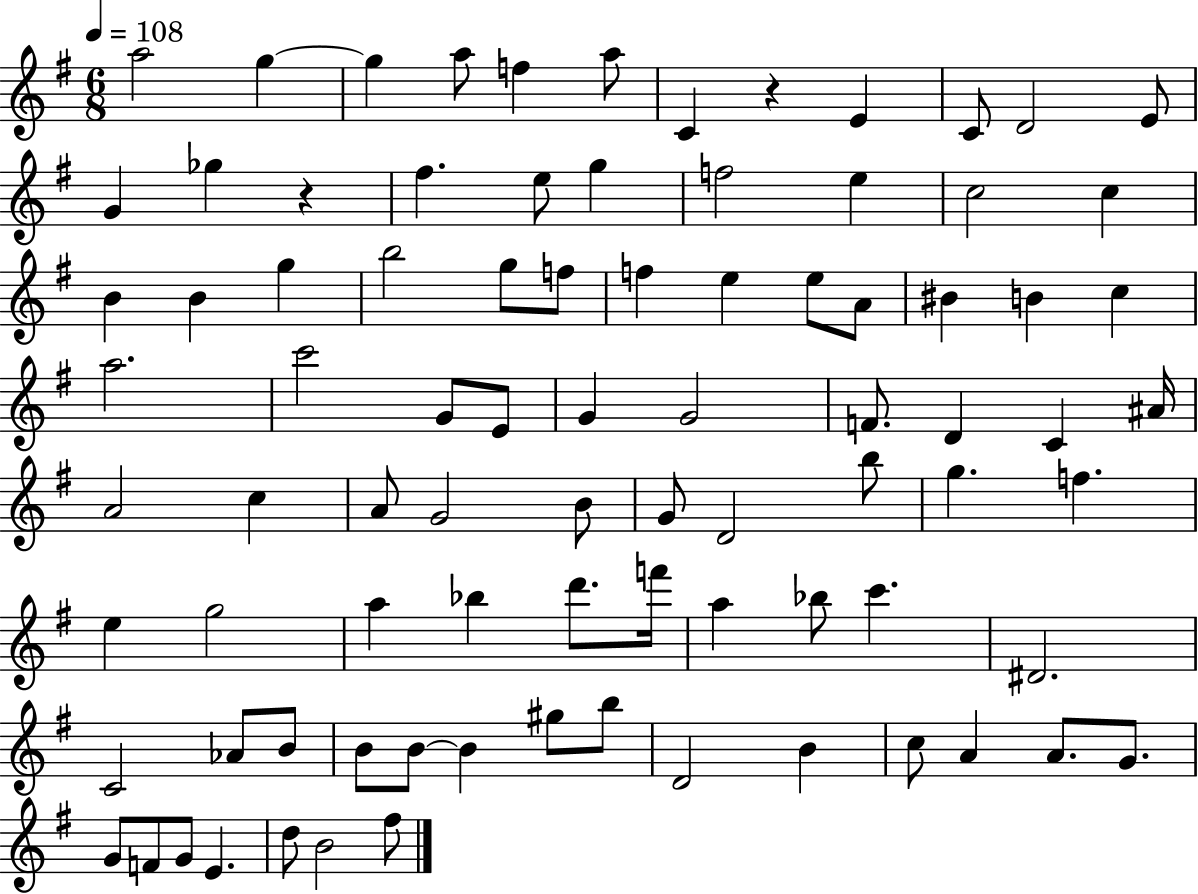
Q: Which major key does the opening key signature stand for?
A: G major